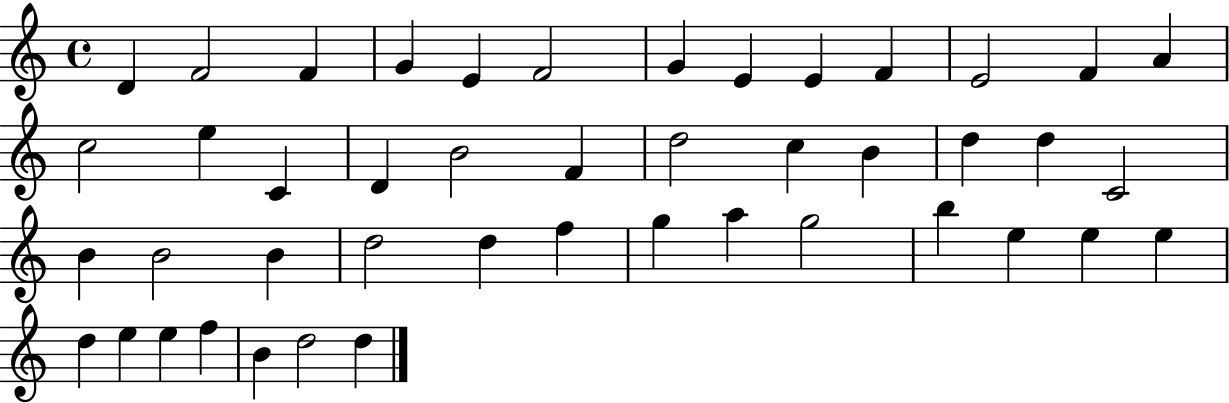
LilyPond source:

{
  \clef treble
  \time 4/4
  \defaultTimeSignature
  \key c \major
  d'4 f'2 f'4 | g'4 e'4 f'2 | g'4 e'4 e'4 f'4 | e'2 f'4 a'4 | \break c''2 e''4 c'4 | d'4 b'2 f'4 | d''2 c''4 b'4 | d''4 d''4 c'2 | \break b'4 b'2 b'4 | d''2 d''4 f''4 | g''4 a''4 g''2 | b''4 e''4 e''4 e''4 | \break d''4 e''4 e''4 f''4 | b'4 d''2 d''4 | \bar "|."
}